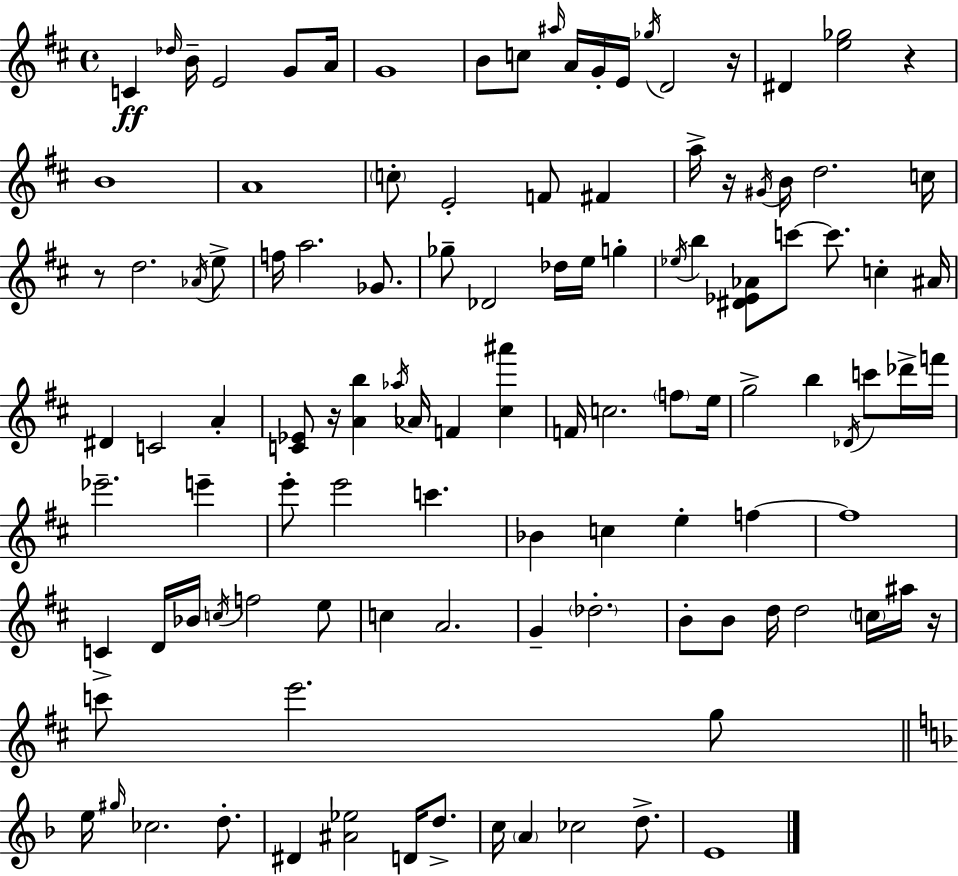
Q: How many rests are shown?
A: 6